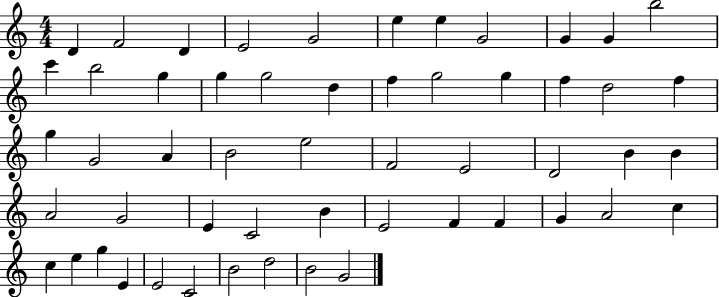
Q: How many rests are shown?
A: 0